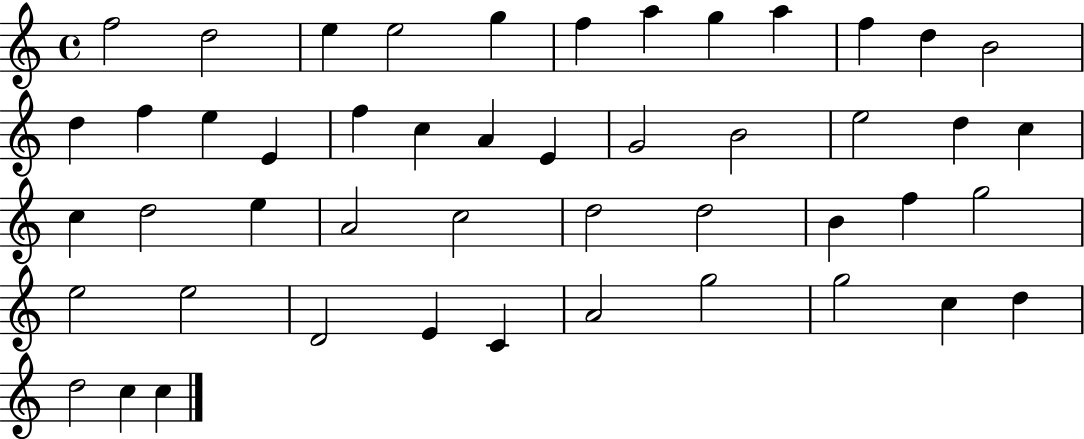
{
  \clef treble
  \time 4/4
  \defaultTimeSignature
  \key c \major
  f''2 d''2 | e''4 e''2 g''4 | f''4 a''4 g''4 a''4 | f''4 d''4 b'2 | \break d''4 f''4 e''4 e'4 | f''4 c''4 a'4 e'4 | g'2 b'2 | e''2 d''4 c''4 | \break c''4 d''2 e''4 | a'2 c''2 | d''2 d''2 | b'4 f''4 g''2 | \break e''2 e''2 | d'2 e'4 c'4 | a'2 g''2 | g''2 c''4 d''4 | \break d''2 c''4 c''4 | \bar "|."
}